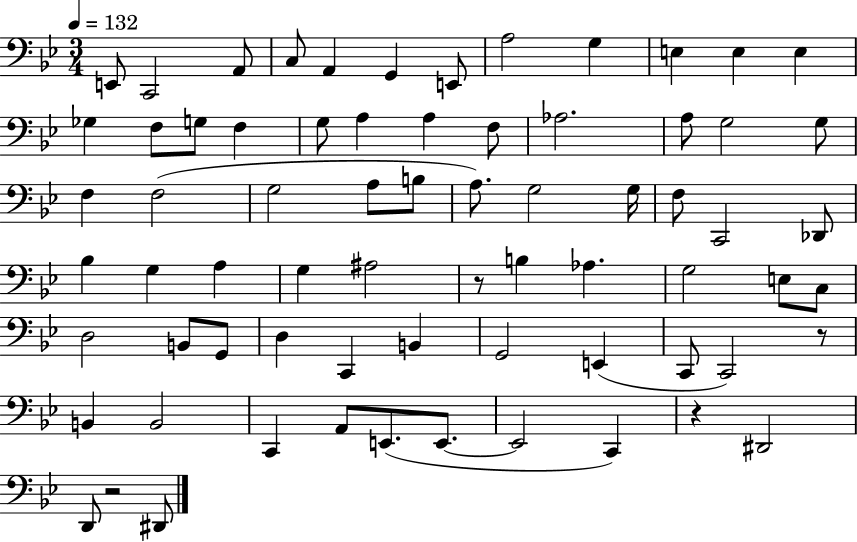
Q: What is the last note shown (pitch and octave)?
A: D#2